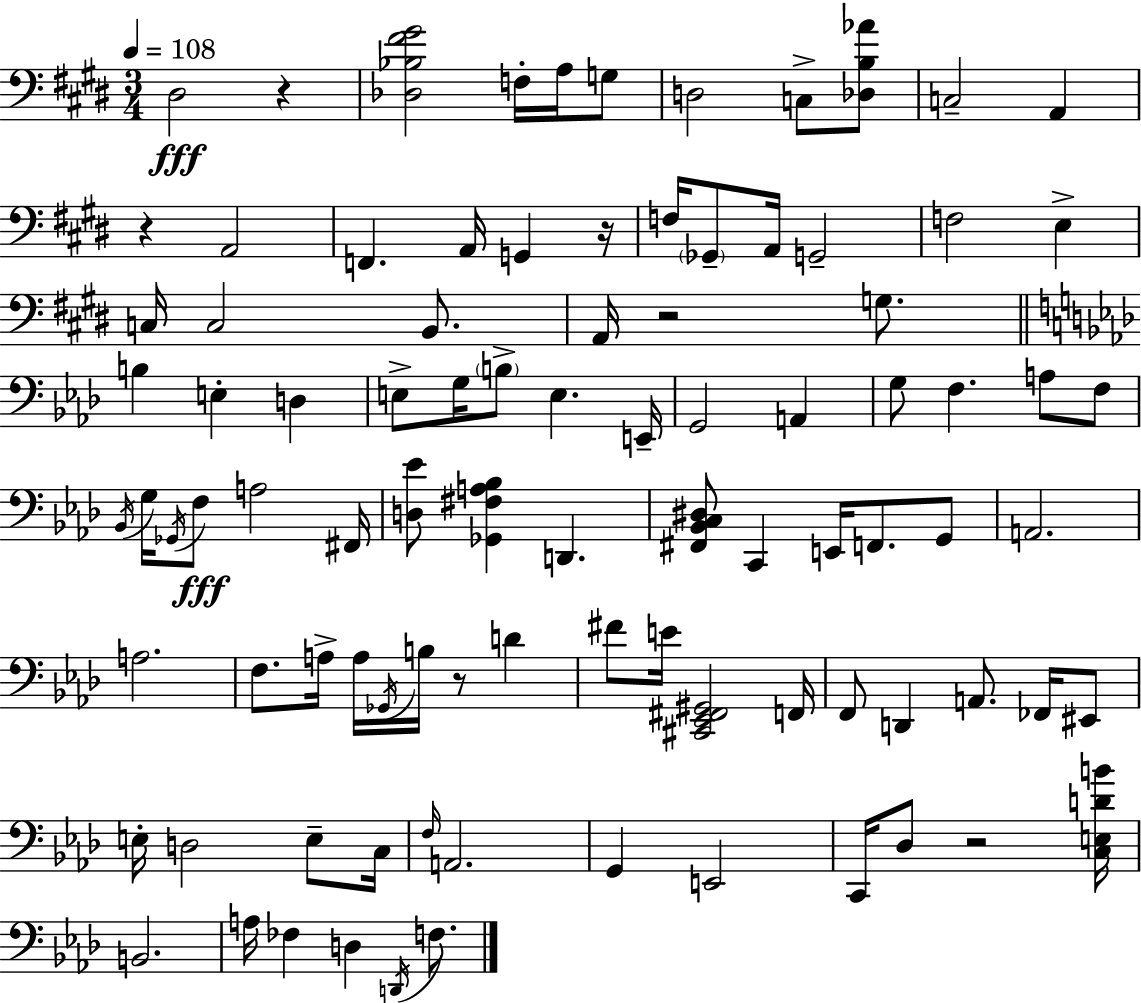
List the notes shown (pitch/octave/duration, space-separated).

D#3/h R/q [Db3,Bb3,F#4,G#4]/h F3/s A3/s G3/e D3/h C3/e [Db3,B3,Ab4]/e C3/h A2/q R/q A2/h F2/q. A2/s G2/q R/s F3/s Gb2/e A2/s G2/h F3/h E3/q C3/s C3/h B2/e. A2/s R/h G3/e. B3/q E3/q D3/q E3/e G3/s B3/e E3/q. E2/s G2/h A2/q G3/e F3/q. A3/e F3/e {Bb2/s} G3/s {Gb2/s} F3/e A3/h F#2/s [D3,Eb4]/e [Gb2,F#3,A3,Bb3]/q D2/q. [F#2,Bb2,C3,D#3]/e C2/q E2/s F2/e. G2/e A2/h. A3/h. F3/e. A3/s A3/s {Gb2/s} B3/s R/e D4/q F#4/e E4/s [C#2,Eb2,F#2,G#2]/h F2/s F2/e D2/q A2/e. Fb2/s E#2/e E3/s D3/h E3/e C3/s {F3/s} A2/h. G2/q E2/h C2/s Db3/e R/h [C3,E3,D4,B4]/s B2/h. A3/s Fb3/q D3/q {D2/s} F3/e.